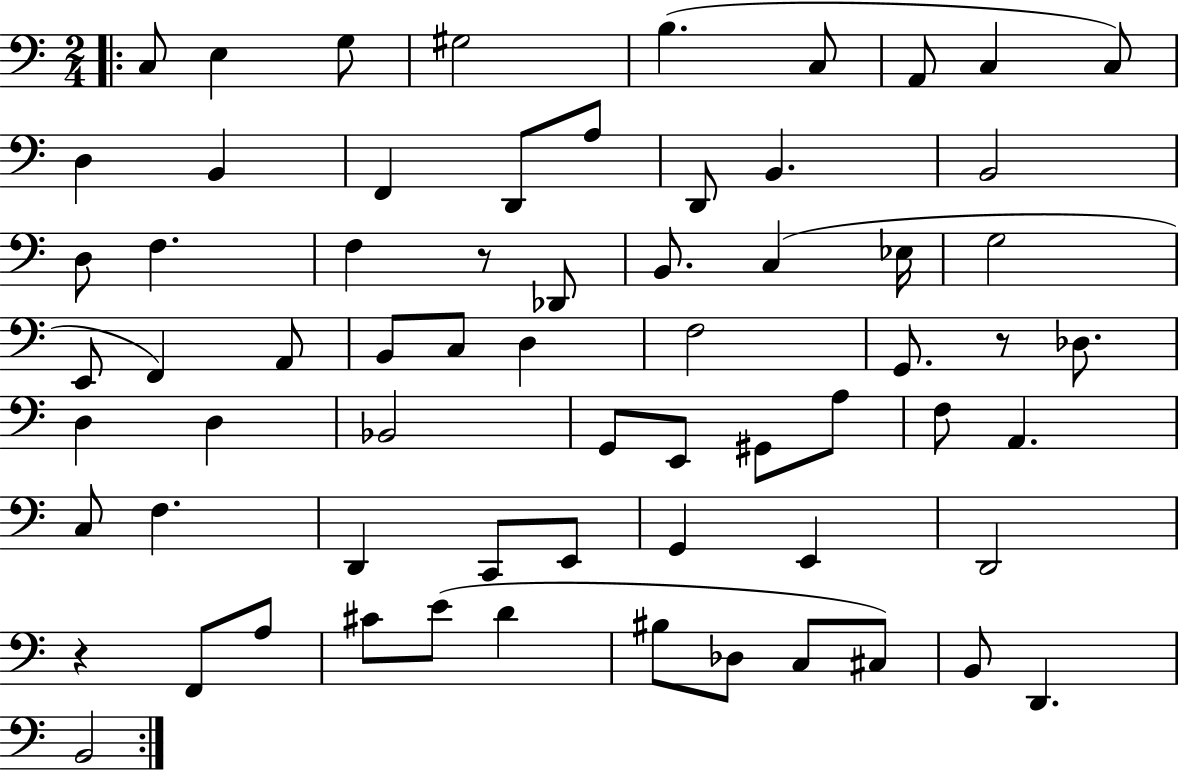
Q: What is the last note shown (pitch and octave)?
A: B2